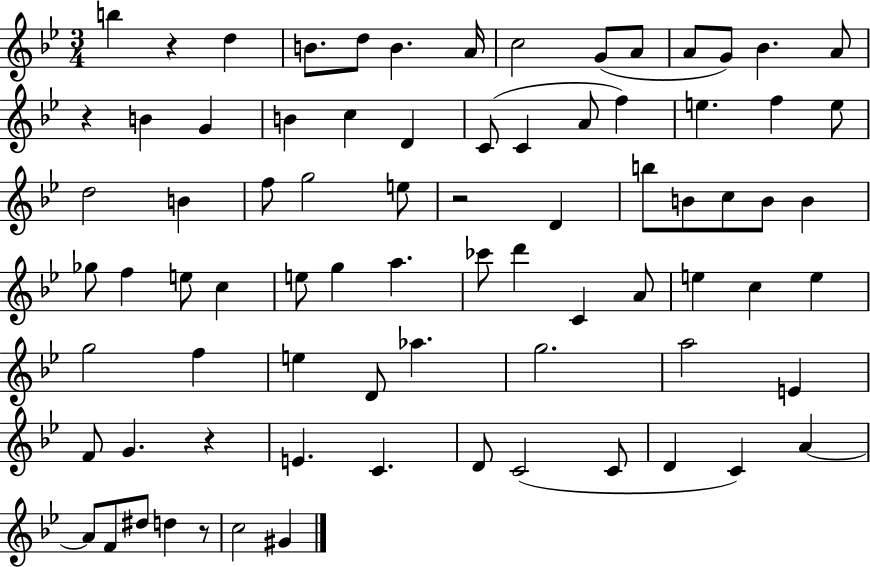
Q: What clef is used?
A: treble